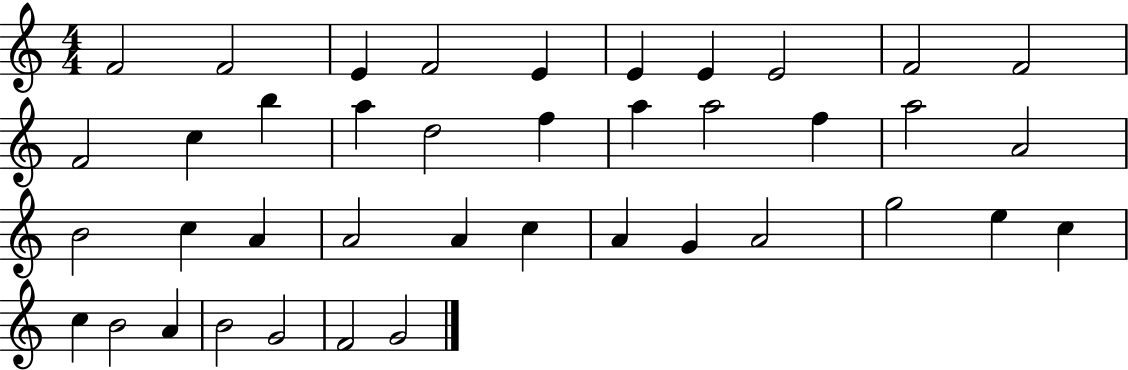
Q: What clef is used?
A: treble